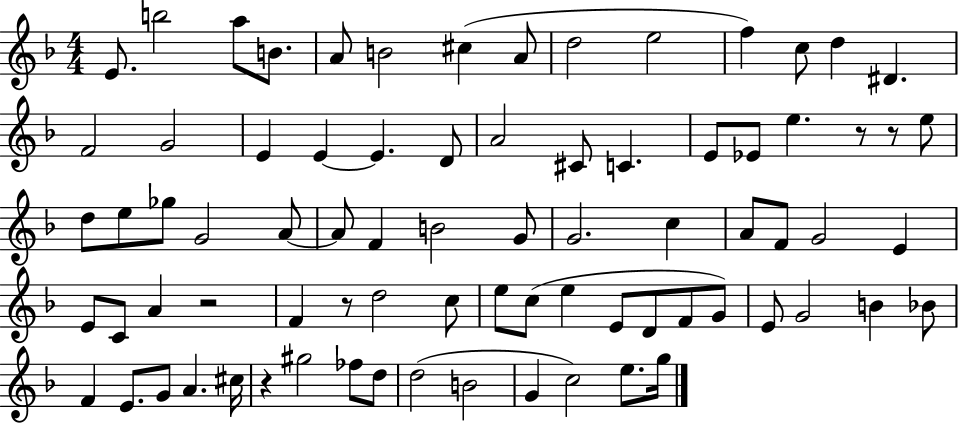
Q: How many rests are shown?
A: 5